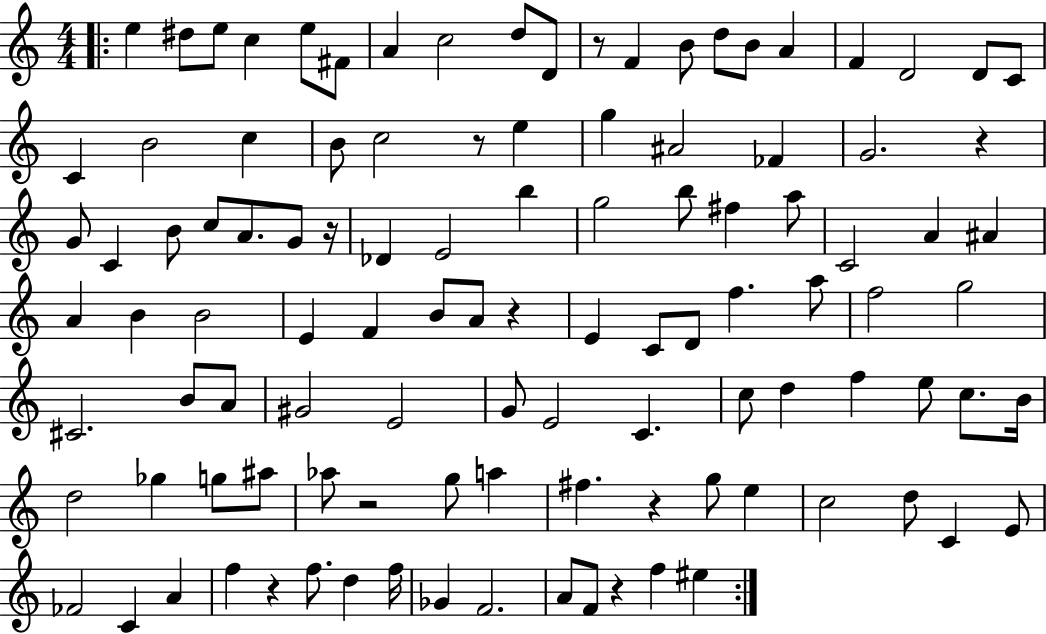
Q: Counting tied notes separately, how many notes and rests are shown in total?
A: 109